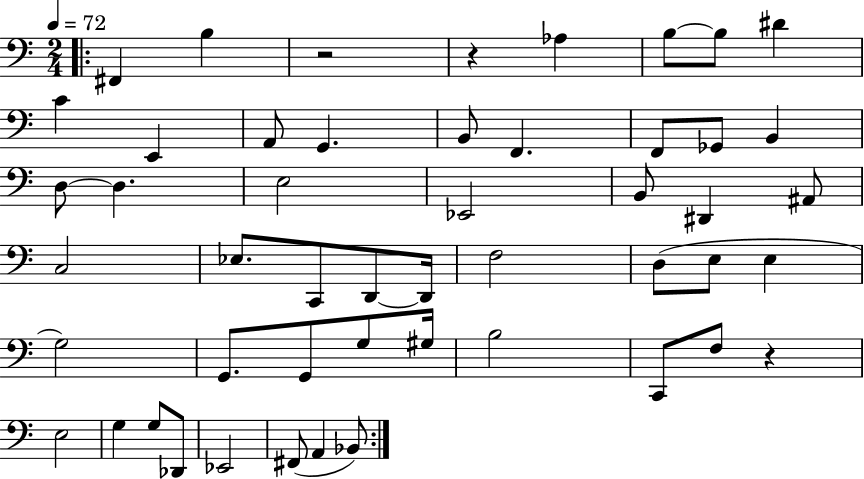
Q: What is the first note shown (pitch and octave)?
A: F#2